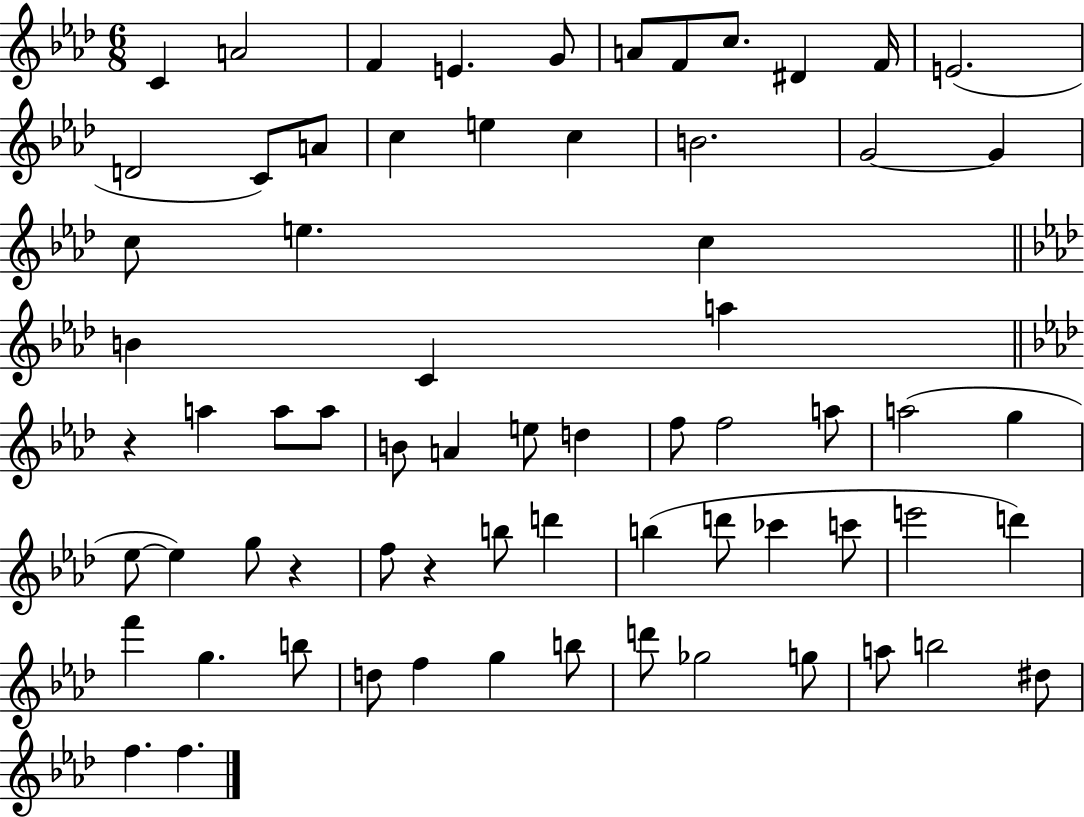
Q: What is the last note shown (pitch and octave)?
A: F5